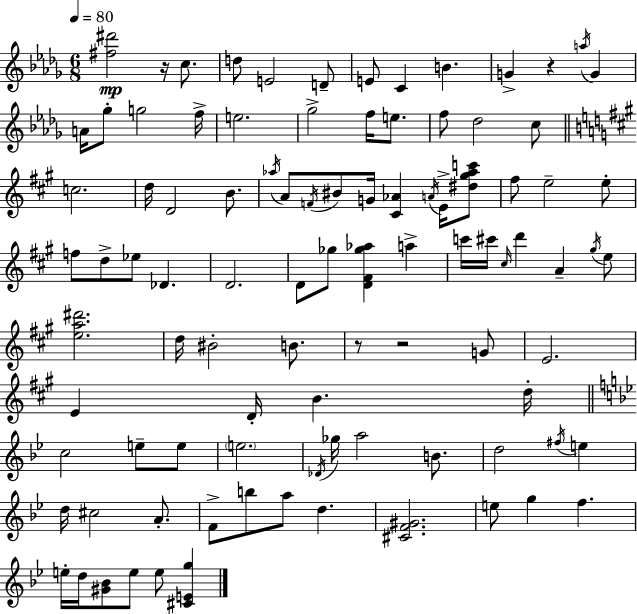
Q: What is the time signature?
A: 6/8